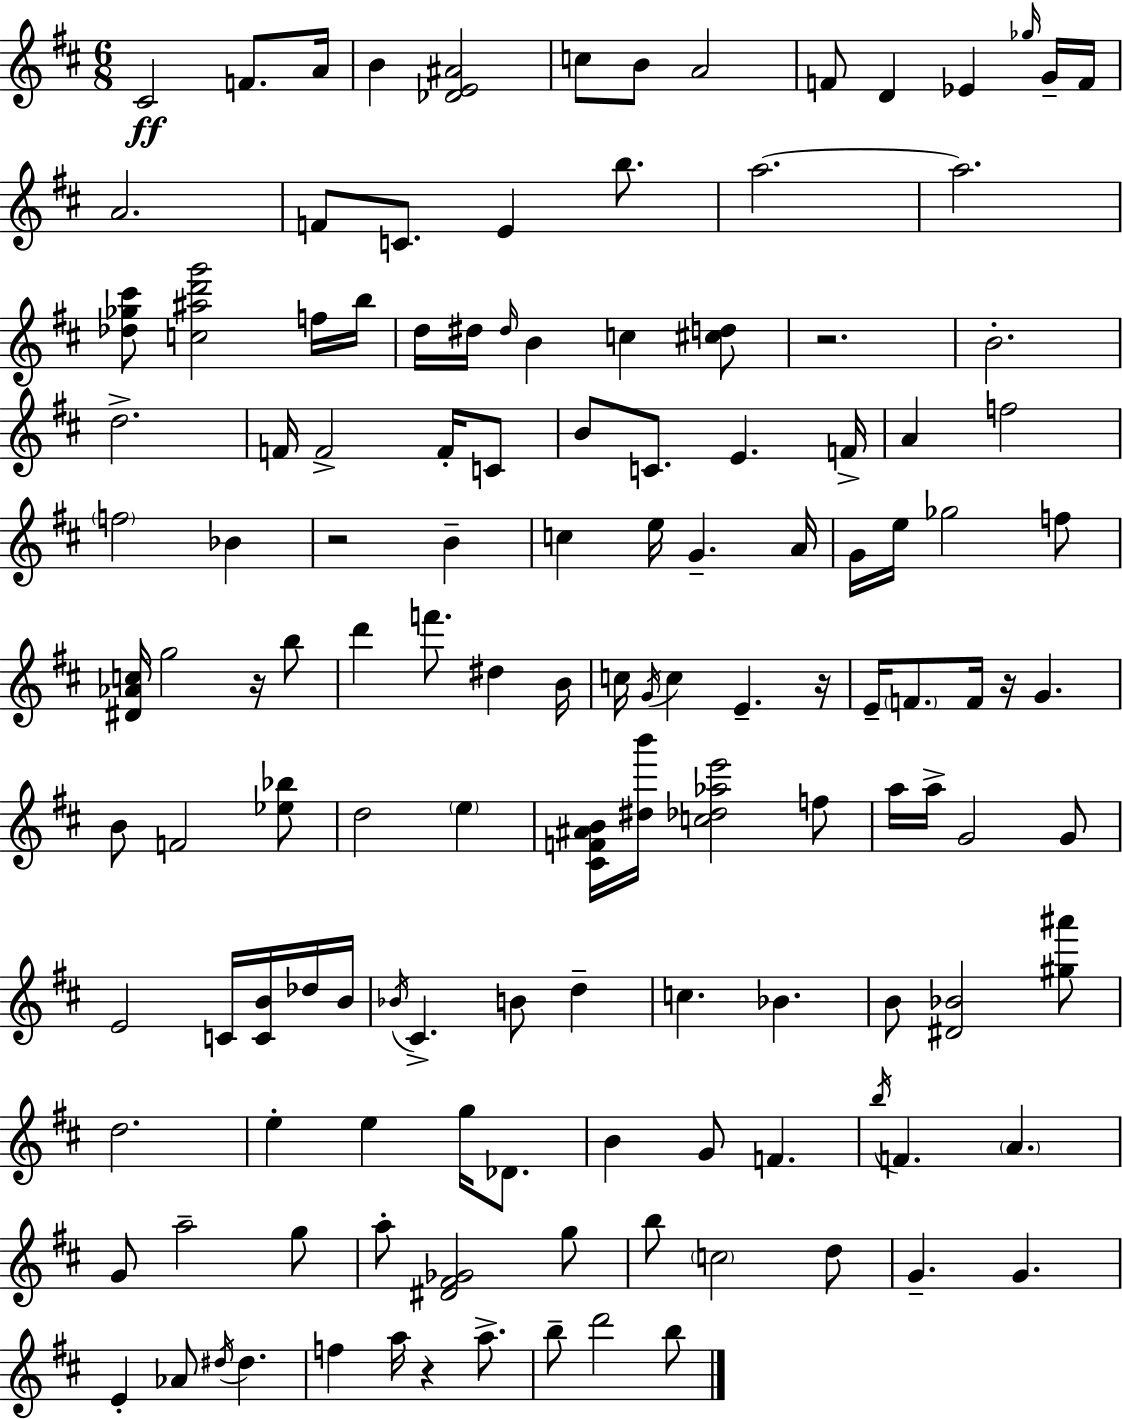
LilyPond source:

{
  \clef treble
  \numericTimeSignature
  \time 6/8
  \key d \major
  cis'2\ff f'8. a'16 | b'4 <des' e' ais'>2 | c''8 b'8 a'2 | f'8 d'4 ees'4 \grace { ges''16 } g'16-- f'16 | \break a'2. | f'8 c'8. e'4 b''8. | a''2.~ | a''2. | \break <des'' ges'' cis'''>8 <c'' ais'' d''' g'''>2 f''16 b''16 | d''16 dis''16 \grace { dis''16 } b'4 c''4 <cis'' d''>8 | r2. | b'2.-. | \break d''2.-> | f'16 f'2-> f'16-. c'8 | b'8 c'8. e'4. f'16-> | a'4 f''2 | \break \parenthesize f''2 bes'4 | r2 b'4-- | c''4 e''16 g'4.-- a'16 | g'16 e''16 ges''2 f''8 | \break <dis' aes' c''>16 g''2 r16 b''8 | d'''4 f'''8. dis''4 b'16 | c''16 \acciaccatura { g'16 } c''4 e'4.-- r16 | e'16-- \parenthesize f'8. f'16 r16 g'4. | \break b'8 f'2 <ees'' bes''>8 | d''2 \parenthesize e''4 | <cis' f' ais' b'>16 <dis'' b'''>16 <c'' des'' aes'' e'''>2 f''8 | a''16 a''16-> g'2 g'8 | \break e'2 c'16 <c' b'>16 des''16 b'16 | \acciaccatura { bes'16 } cis'4.-> b'8 d''4-- | c''4. bes'4. | b'8 <dis' bes'>2 <gis'' ais'''>8 | \break d''2. | e''4-. e''4 g''16 des'8. | b'4 g'8 f'4. | \acciaccatura { b''16 } f'4. \parenthesize a'4. | \break g'8 a''2-- g''8 | a''8-. <dis' fis' ges'>2 g''8 | b''8 \parenthesize c''2 d''8 | g'4.-- g'4. | \break e'4-. aes'8 \acciaccatura { dis''16 } dis''4. | f''4 a''16 r4 a''8.-> | b''8-- d'''2 b''8 | \bar "|."
}